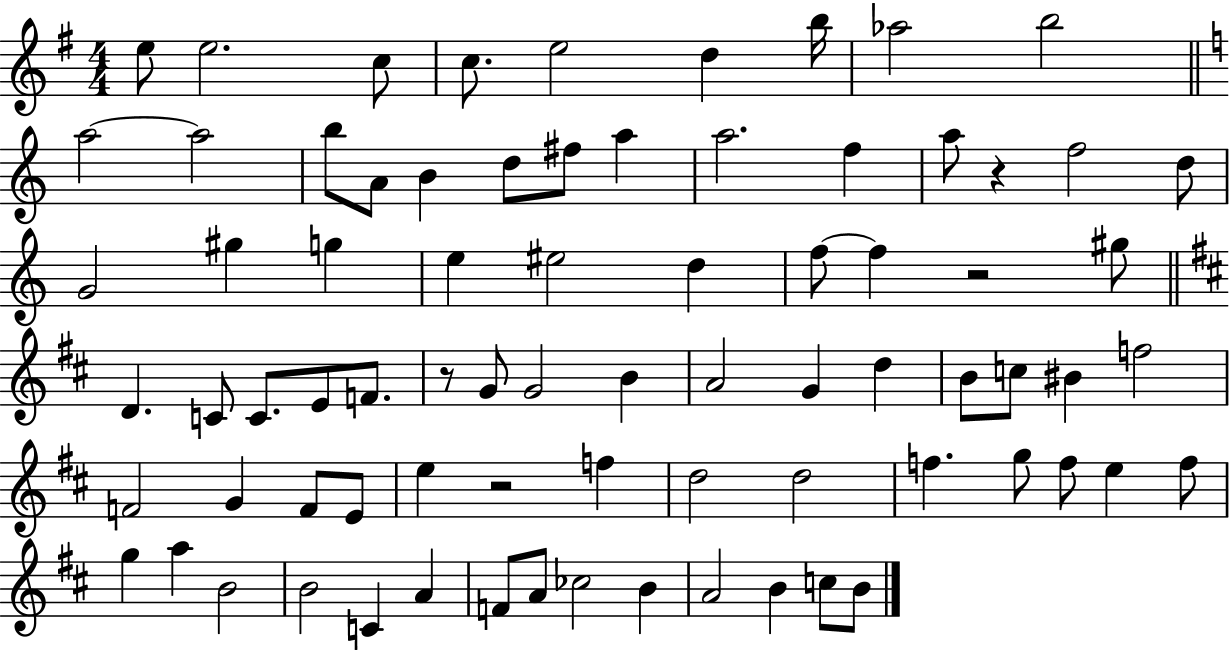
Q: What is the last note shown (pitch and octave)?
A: B4